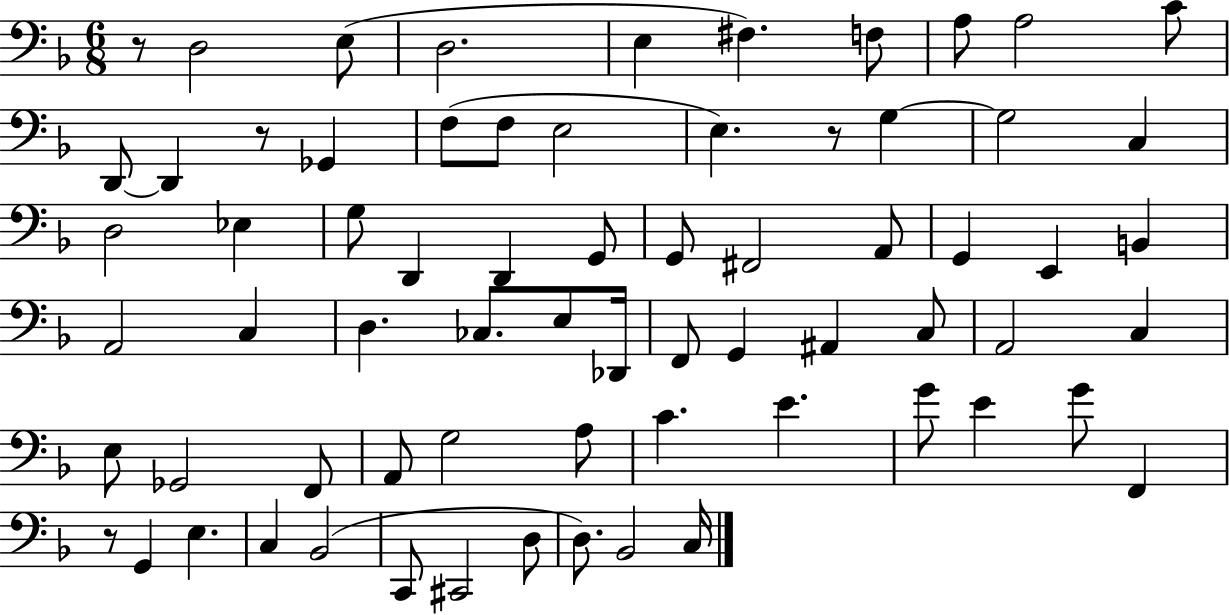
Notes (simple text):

R/e D3/h E3/e D3/h. E3/q F#3/q. F3/e A3/e A3/h C4/e D2/e D2/q R/e Gb2/q F3/e F3/e E3/h E3/q. R/e G3/q G3/h C3/q D3/h Eb3/q G3/e D2/q D2/q G2/e G2/e F#2/h A2/e G2/q E2/q B2/q A2/h C3/q D3/q. Cb3/e. E3/e Db2/s F2/e G2/q A#2/q C3/e A2/h C3/q E3/e Gb2/h F2/e A2/e G3/h A3/e C4/q. E4/q. G4/e E4/q G4/e F2/q R/e G2/q E3/q. C3/q Bb2/h C2/e C#2/h D3/e D3/e. Bb2/h C3/s